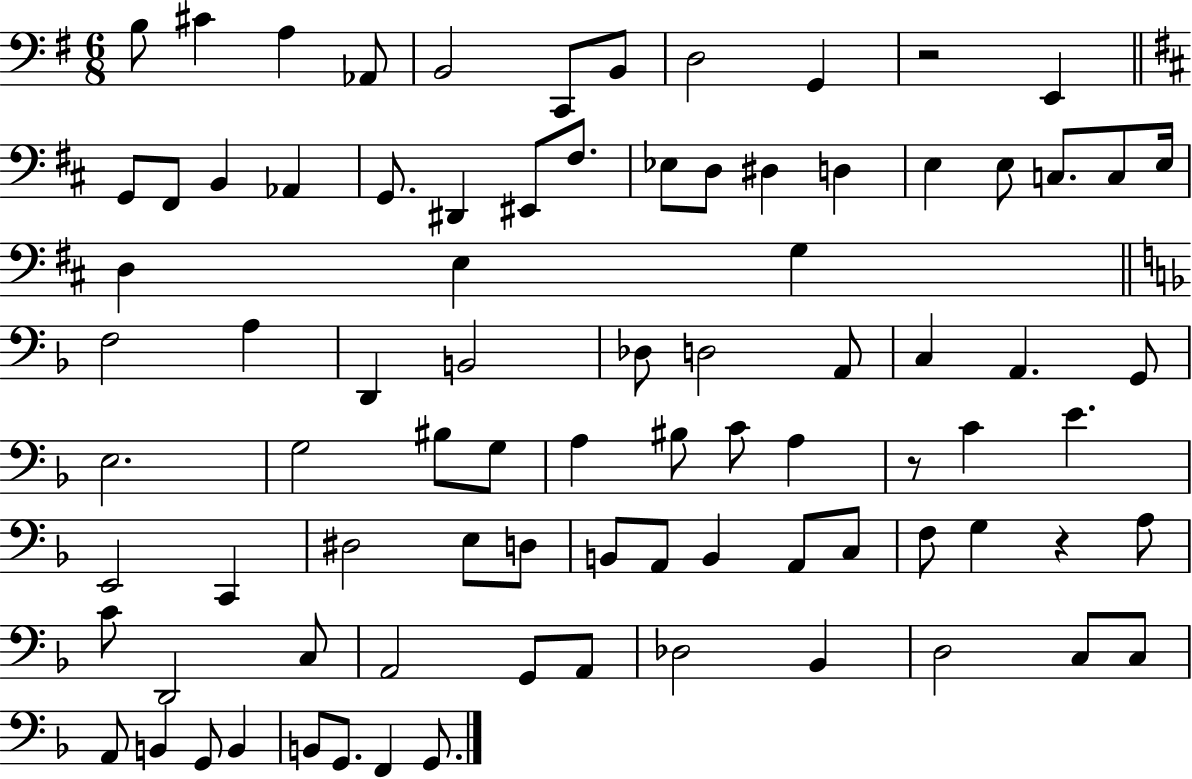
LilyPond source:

{
  \clef bass
  \numericTimeSignature
  \time 6/8
  \key g \major
  b8 cis'4 a4 aes,8 | b,2 c,8 b,8 | d2 g,4 | r2 e,4 | \break \bar "||" \break \key b \minor g,8 fis,8 b,4 aes,4 | g,8. dis,4 eis,8 fis8. | ees8 d8 dis4 d4 | e4 e8 c8. c8 e16 | \break d4 e4 g4 | \bar "||" \break \key d \minor f2 a4 | d,4 b,2 | des8 d2 a,8 | c4 a,4. g,8 | \break e2. | g2 bis8 g8 | a4 bis8 c'8 a4 | r8 c'4 e'4. | \break e,2 c,4 | dis2 e8 d8 | b,8 a,8 b,4 a,8 c8 | f8 g4 r4 a8 | \break c'8 d,2 c8 | a,2 g,8 a,8 | des2 bes,4 | d2 c8 c8 | \break a,8 b,4 g,8 b,4 | b,8 g,8. f,4 g,8. | \bar "|."
}